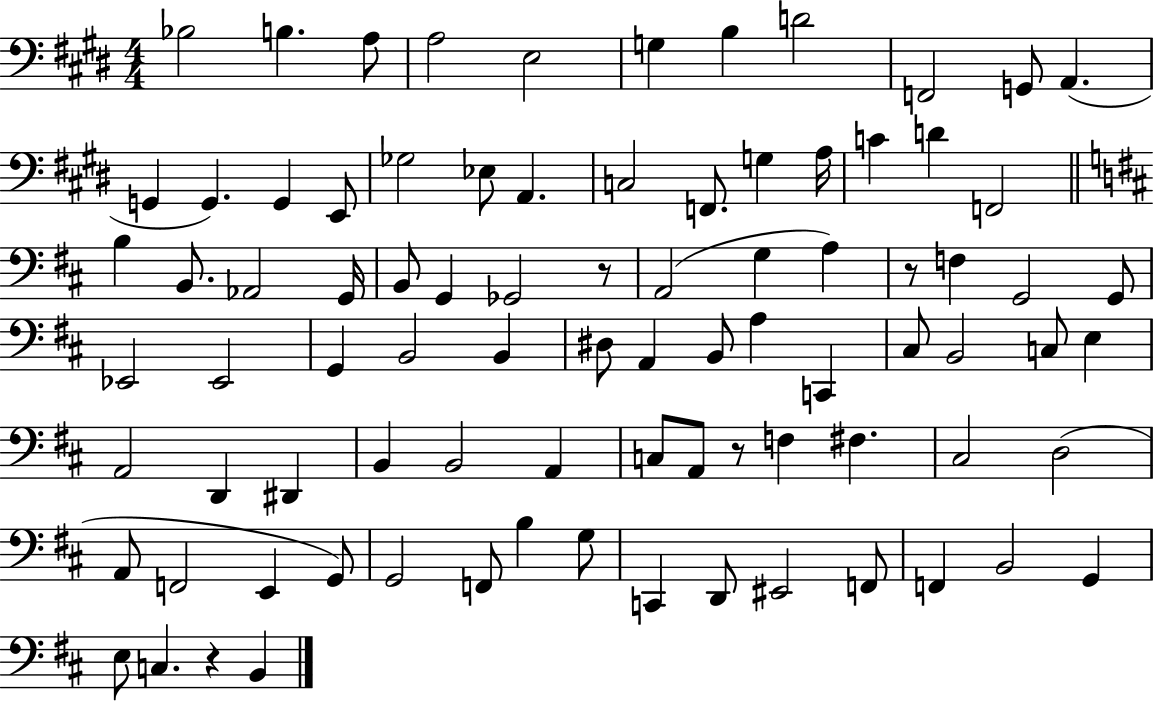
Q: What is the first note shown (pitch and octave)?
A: Bb3